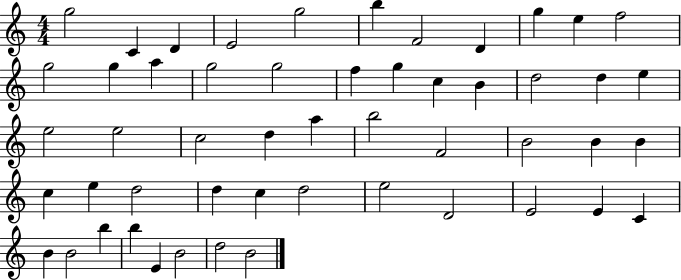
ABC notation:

X:1
T:
M:4/4
L:1/8
K:C
g4 C2 D2 | E4 g4 | b2 F4 D2 | g2 e2 f4 |
g4 g2 a2 | g4 g4 | f2 g2 c2 B2 | d4 d2 e2 |
e4 e4 | c4 d2 a2 | b4 F4 | B4 B2 B2 |
c2 e2 d4 | d2 c2 d4 | e4 D4 | E4 E2 C2 |
B2 B4 b2 | b2 E2 B4 | d4 B4 |]